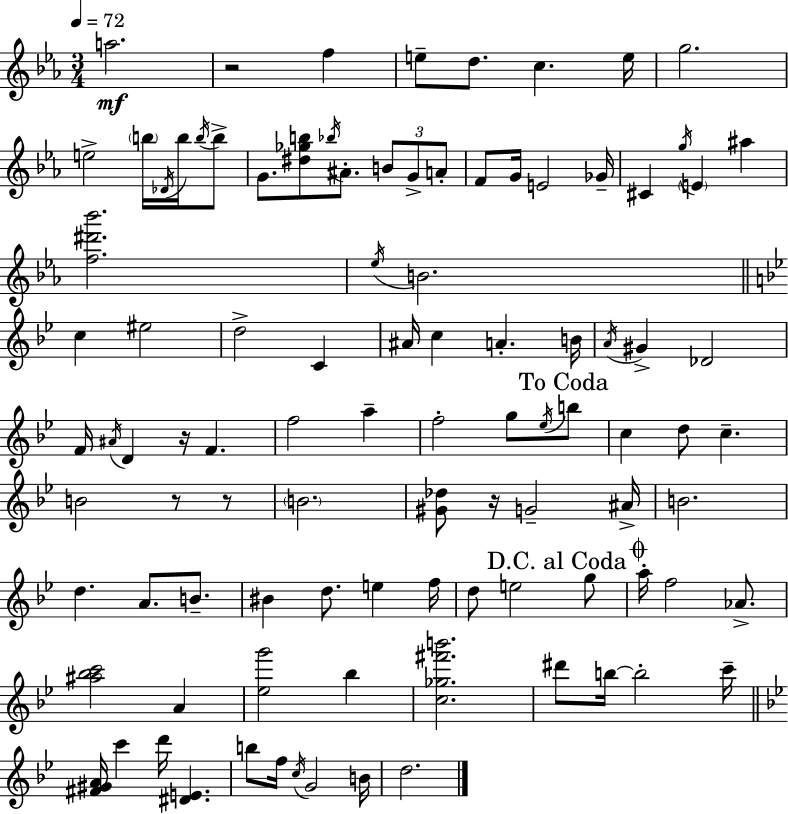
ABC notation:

X:1
T:
M:3/4
L:1/8
Q:1/4=72
K:Cm
!mf!=a6 | z4 f2 | !tenuto!=e d3/2 c3 =e/2 | g6 |
!accent!=e4 =b/2 {/_D/2} =b/2 {/=b/2} !accent!=b | G3/2 [^d_g=b] {/_b/2} .^A3/2 (3=B !accent!=G .=A | F G/2 =E4 !tenuto!_G/2 | ^C2 {/g/2} =E2 ^a2 |
[f^d'b']6 | {/e/2} =B6 ||
K:Bb
c2 ^e4 | !accent!d4 C2 | ^A/2 c2 .=A3 =B/2 | {/A/2} !accent!^G2 _D4 |
F/2 {/^A/2} D2 z/2 F3 | f4 !tenuto!a2 | .f4 g {/e/2} =b "^To Coda"| c2 d !tenuto!c3 |
=B4 z z | =B6 | [^G_d] z/2 !tenuto!=G4 !accent!^A/2 | =B6 |
d3 A3/2 !tenuto!=B3/2 | ^B2 d3/2 =e2 f/2 | d =e4 g "^D.C. al Coda"| !coda!.a/2 f4 !accent!_A3/2 |
[^abc']4 =A2 | [eg']4 b2 | [c_g^f'=b']6 | ^d' =b/2- .=b4 !tenuto!c'/2 ||
K:Bb
[^F^GA]/2 c'2 d'/2 [^D=E]3 | =b f/2 {/c/2} G4 =B/2 | d6 |]